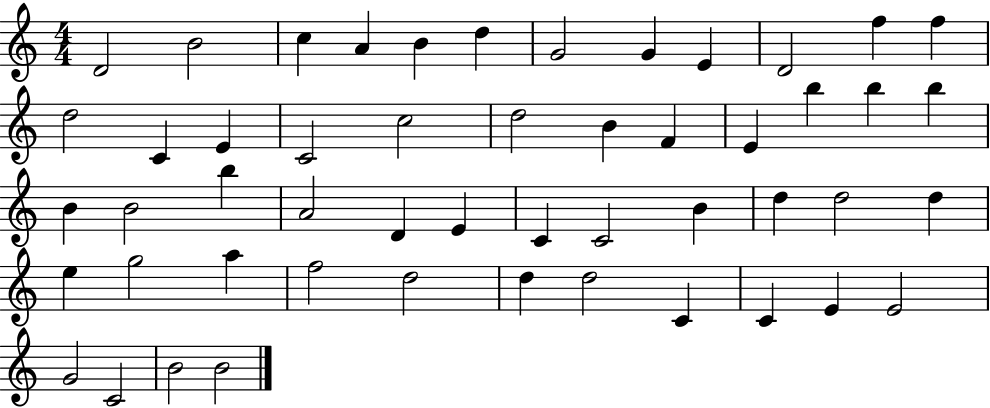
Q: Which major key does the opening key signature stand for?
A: C major